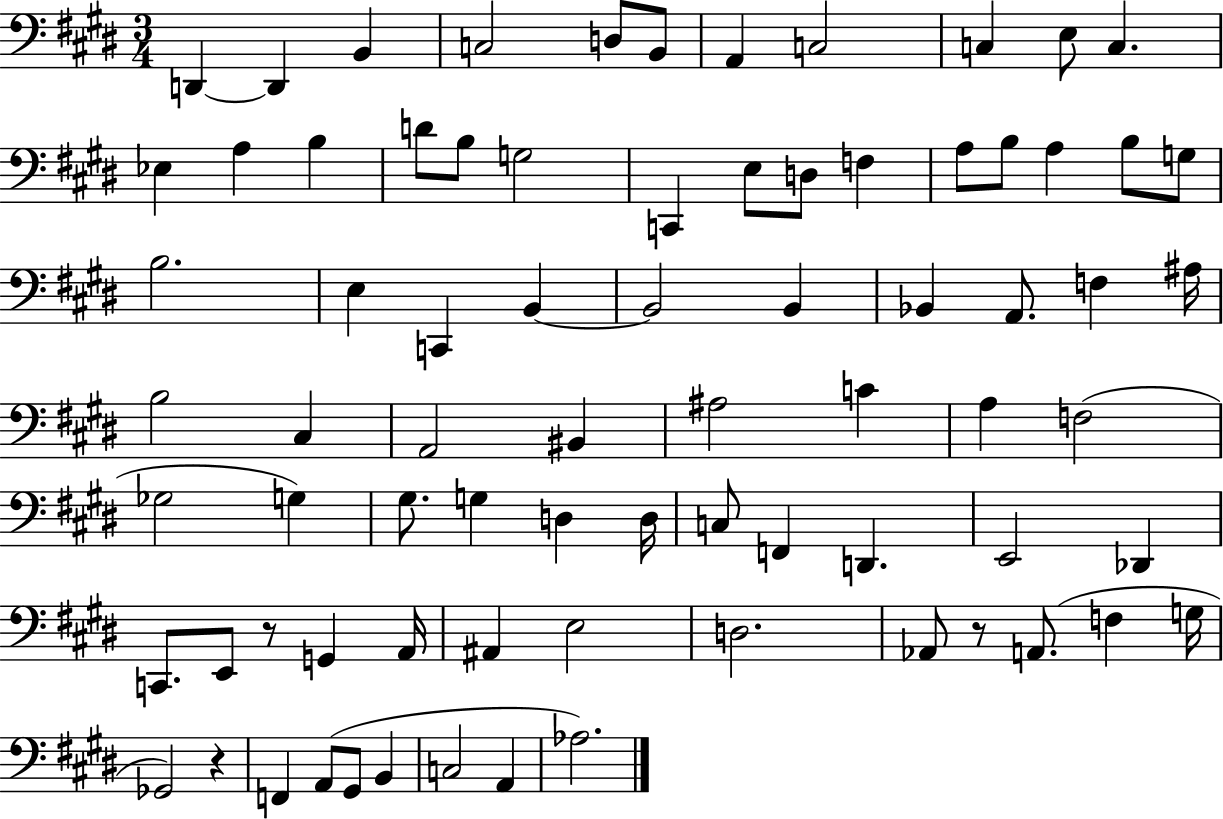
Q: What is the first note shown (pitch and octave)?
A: D2